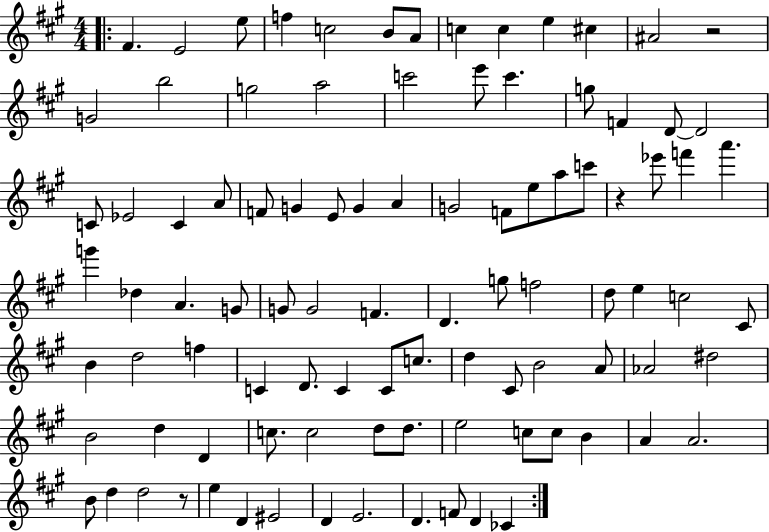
{
  \clef treble
  \numericTimeSignature
  \time 4/4
  \key a \major
  \repeat volta 2 { \bar ".|:" fis'4. e'2 e''8 | f''4 c''2 b'8 a'8 | c''4 c''4 e''4 cis''4 | ais'2 r2 | \break g'2 b''2 | g''2 a''2 | c'''2 e'''8 c'''4. | g''8 f'4 d'8~ d'2 | \break c'8 ees'2 c'4 a'8 | f'8 g'4 e'8 g'4 a'4 | g'2 f'8 e''8 a''8 c'''8 | r4 ees'''8 f'''4 a'''4. | \break g'''4 des''4 a'4. g'8 | g'8 g'2 f'4. | d'4. g''8 f''2 | d''8 e''4 c''2 cis'8 | \break b'4 d''2 f''4 | c'4 d'8. c'4 c'8 c''8. | d''4 cis'8 b'2 a'8 | aes'2 dis''2 | \break b'2 d''4 d'4 | c''8. c''2 d''8 d''8. | e''2 c''8 c''8 b'4 | a'4 a'2. | \break b'8 d''4 d''2 r8 | e''4 d'4 eis'2 | d'4 e'2. | d'4. f'8 d'4 ces'4 | \break }
}